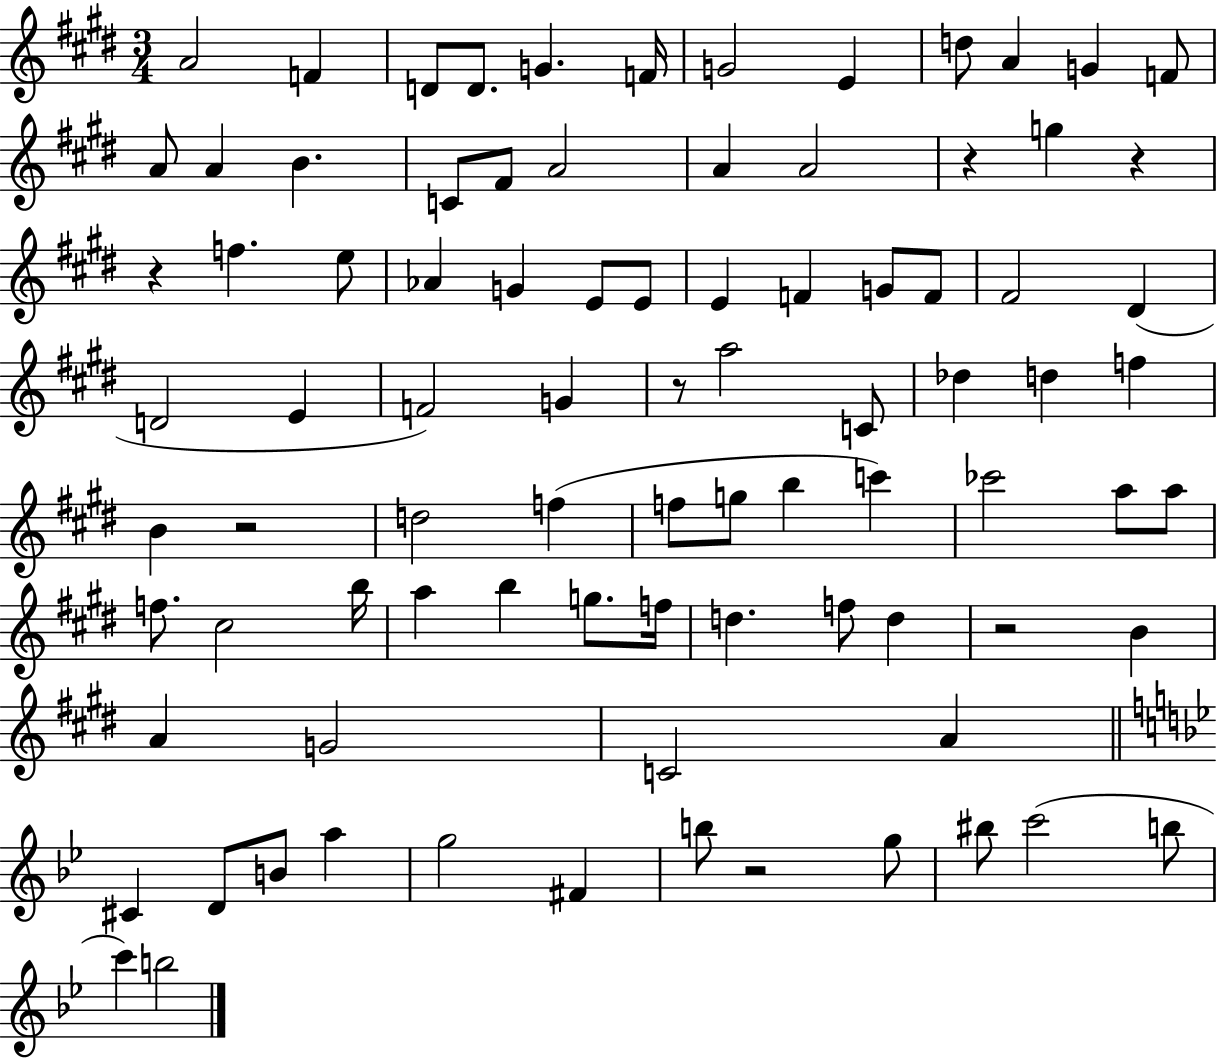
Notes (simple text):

A4/h F4/q D4/e D4/e. G4/q. F4/s G4/h E4/q D5/e A4/q G4/q F4/e A4/e A4/q B4/q. C4/e F#4/e A4/h A4/q A4/h R/q G5/q R/q R/q F5/q. E5/e Ab4/q G4/q E4/e E4/e E4/q F4/q G4/e F4/e F#4/h D#4/q D4/h E4/q F4/h G4/q R/e A5/h C4/e Db5/q D5/q F5/q B4/q R/h D5/h F5/q F5/e G5/e B5/q C6/q Cb6/h A5/e A5/e F5/e. C#5/h B5/s A5/q B5/q G5/e. F5/s D5/q. F5/e D5/q R/h B4/q A4/q G4/h C4/h A4/q C#4/q D4/e B4/e A5/q G5/h F#4/q B5/e R/h G5/e B#5/e C6/h B5/e C6/q B5/h